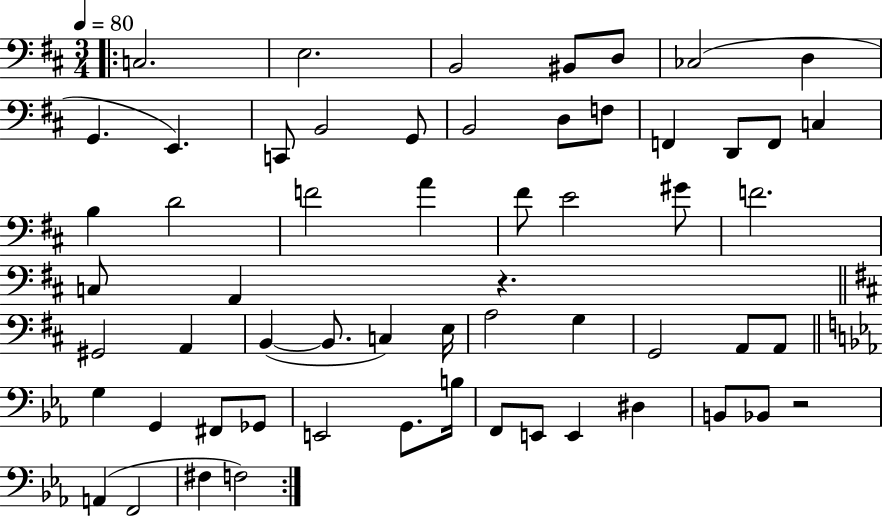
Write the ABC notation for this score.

X:1
T:
M:3/4
L:1/8
Q:1/4=80
K:D clef=bass
|: =C,6 | E,6 | B,,4 ^B,, D, | (_C,4 D,2 |
G,,3 E,,3) | =C,, B,,4 G,, | B,,4 D, =F, | =F,,2 D,, =F,, =C,2 |
B,2 D4 | =F4 A2 | F E4 ^G | =F6 |
=C, A,,2 z3 ||
K:D clef=bass
^G,,4 A,,2 | (B,,2- B,,3/2 =C,2) E,/2 | A,4 G,2 | G,,4 A,, A,, ||
K:Eb clef=bass
G,2 G,,2 ^F,, _G,, | =E,,4 G,,3/2 =B,/2 | F,, =E,, =E,,2 ^D,2 | =B,, _B,, z4 |
(=A,,2 F,,4 | ^F,2 =F,4) :|